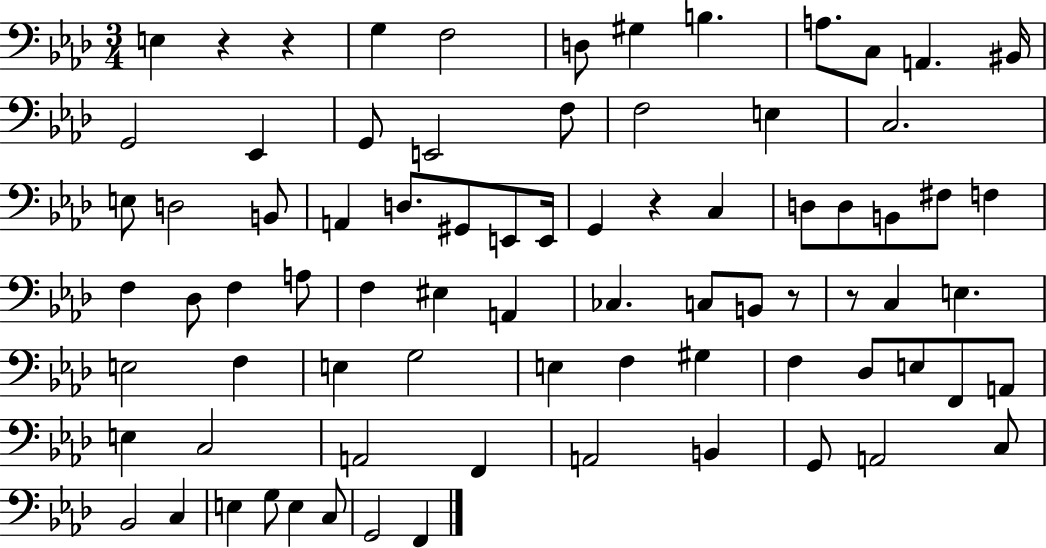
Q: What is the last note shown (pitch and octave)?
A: F2